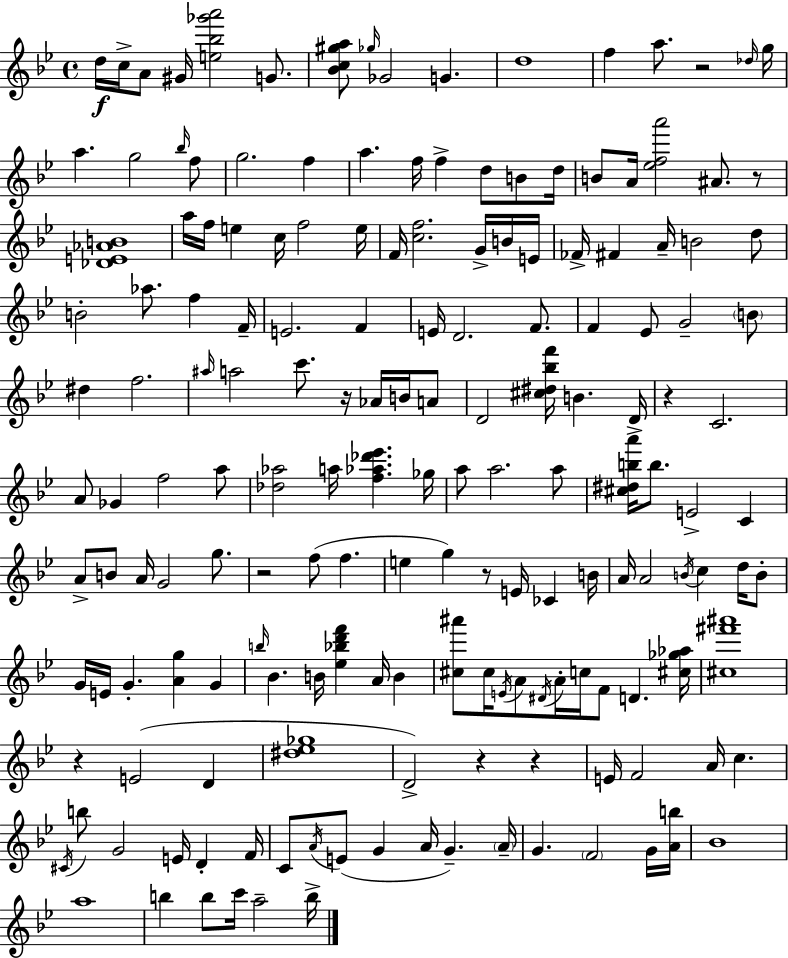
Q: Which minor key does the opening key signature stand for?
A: G minor